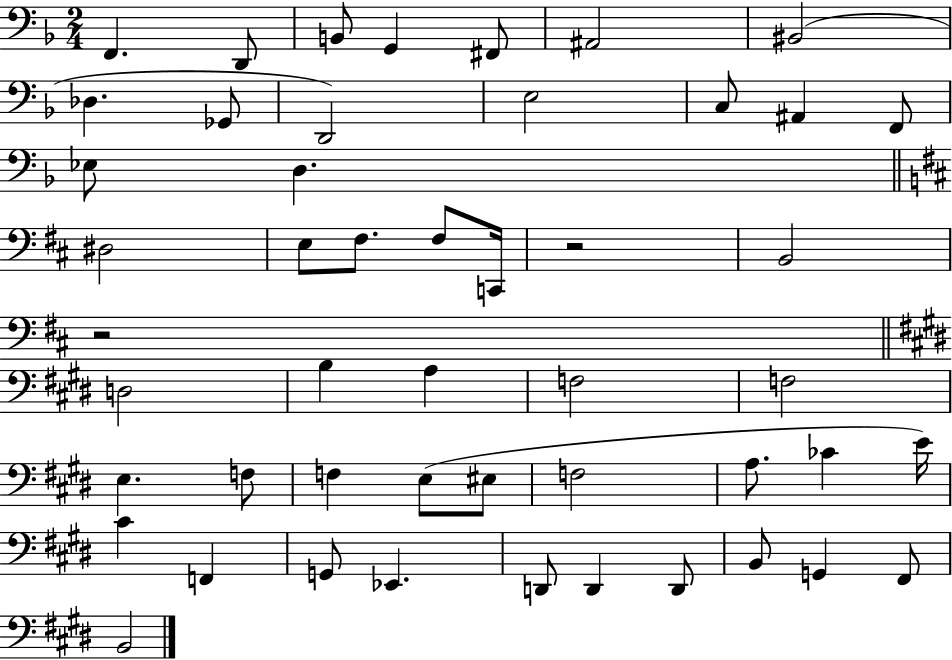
{
  \clef bass
  \numericTimeSignature
  \time 2/4
  \key f \major
  f,4. d,8 | b,8 g,4 fis,8 | ais,2 | bis,2( | \break des4. ges,8 | d,2) | e2 | c8 ais,4 f,8 | \break ees8 d4. | \bar "||" \break \key b \minor dis2 | e8 fis8. fis8 c,16 | r2 | b,2 | \break r2 | \bar "||" \break \key e \major d2 | b4 a4 | f2 | f2 | \break e4. f8 | f4 e8( eis8 | f2 | a8. ces'4 e'16) | \break cis'4 f,4 | g,8 ees,4. | d,8 d,4 d,8 | b,8 g,4 fis,8 | \break b,2 | \bar "|."
}